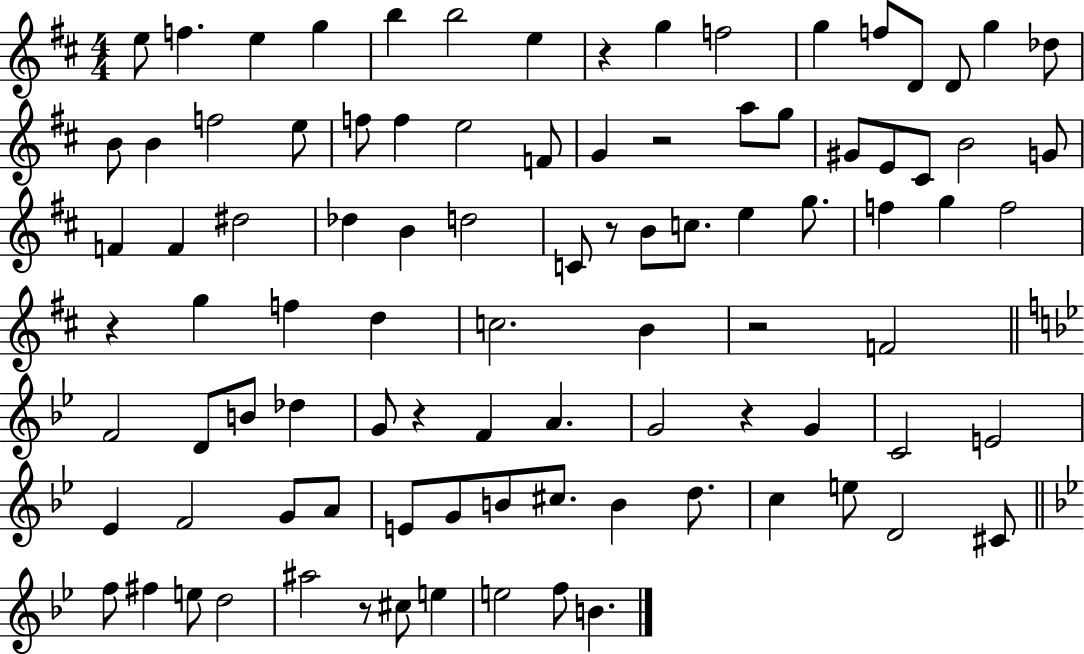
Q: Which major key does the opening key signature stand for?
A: D major